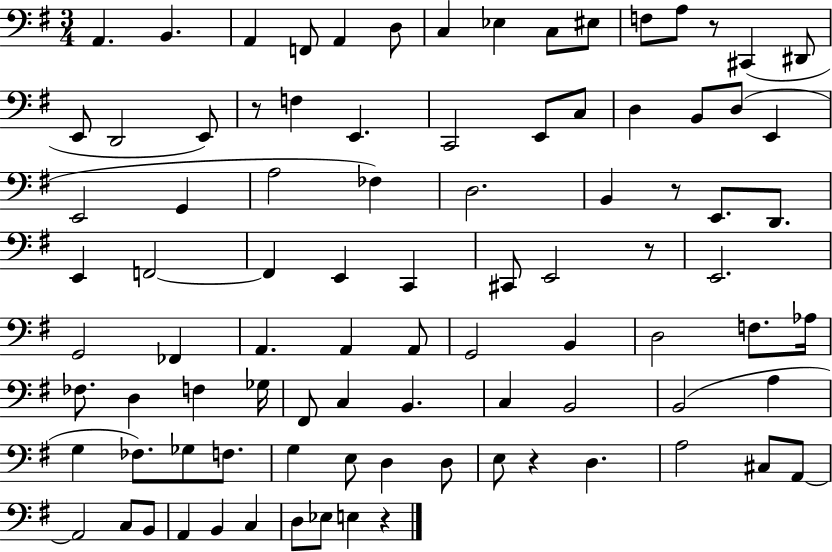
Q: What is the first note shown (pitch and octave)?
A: A2